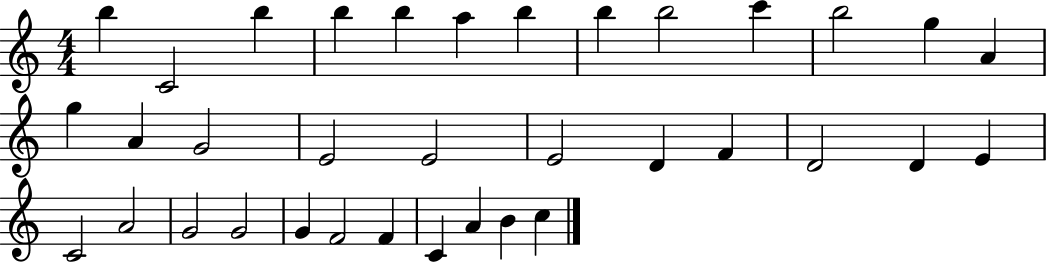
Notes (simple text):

B5/q C4/h B5/q B5/q B5/q A5/q B5/q B5/q B5/h C6/q B5/h G5/q A4/q G5/q A4/q G4/h E4/h E4/h E4/h D4/q F4/q D4/h D4/q E4/q C4/h A4/h G4/h G4/h G4/q F4/h F4/q C4/q A4/q B4/q C5/q